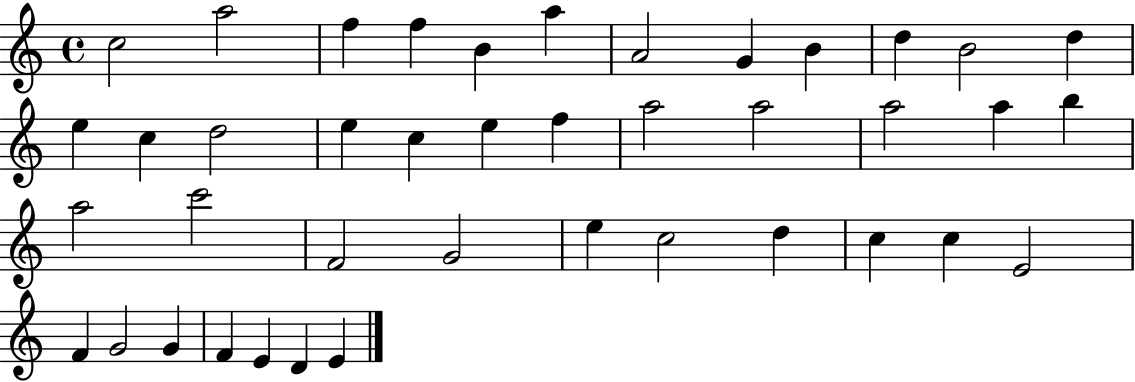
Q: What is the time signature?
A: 4/4